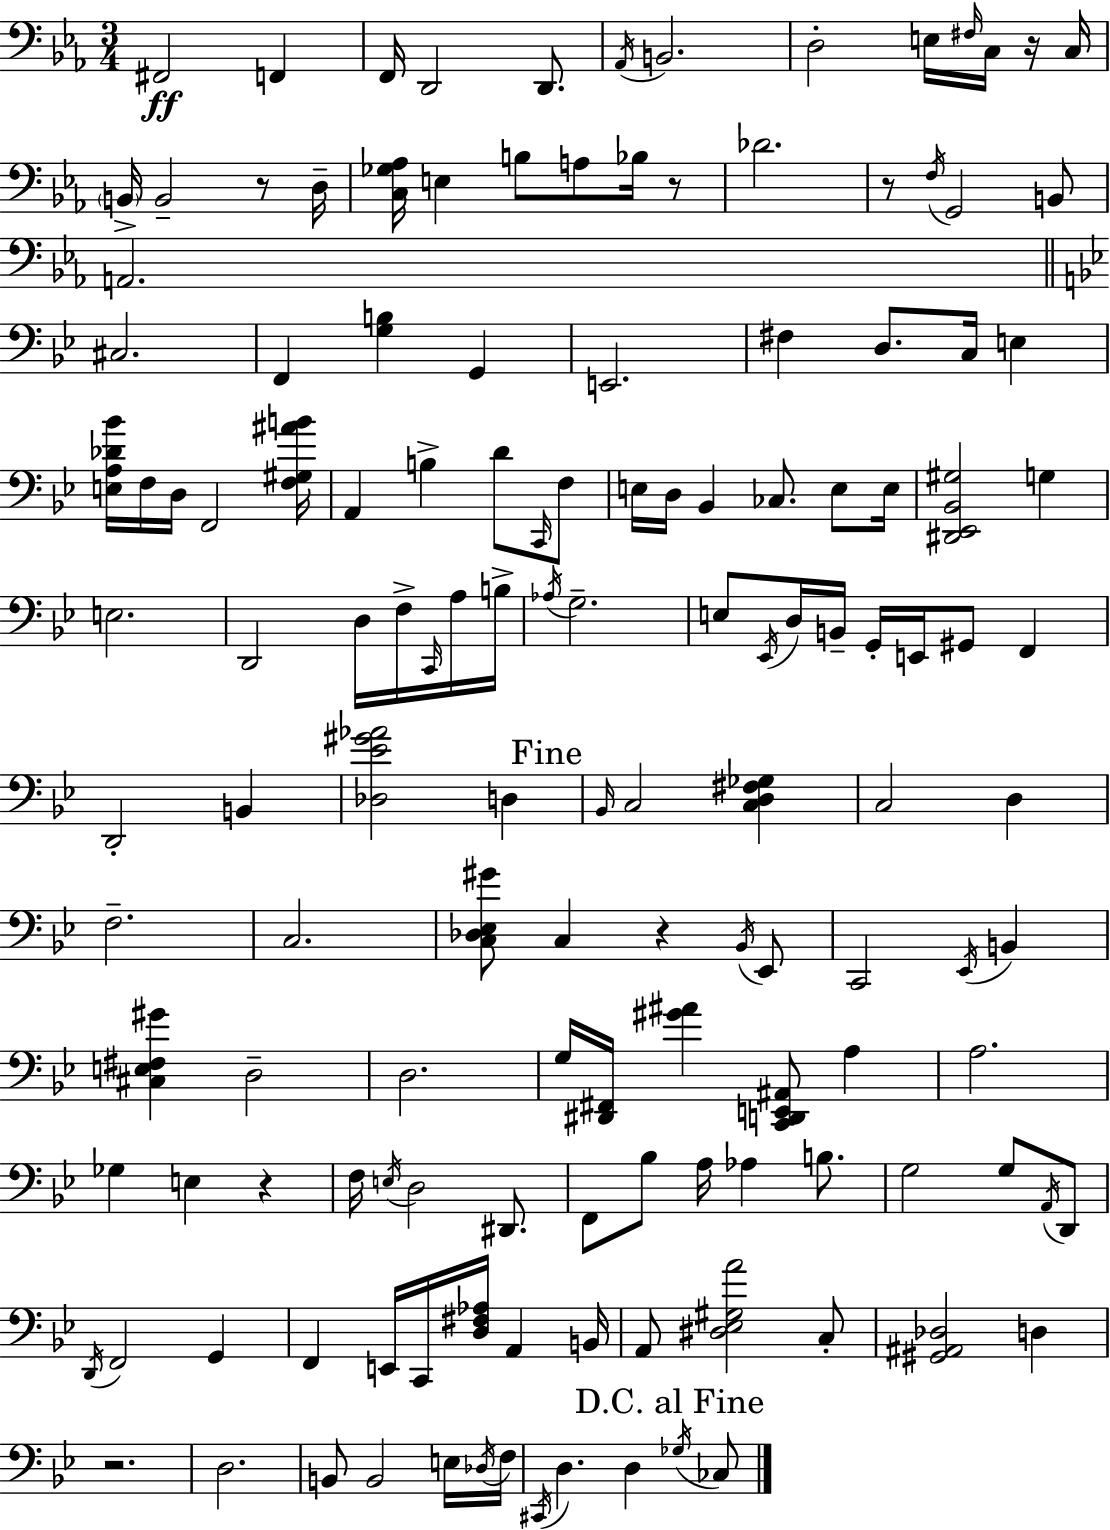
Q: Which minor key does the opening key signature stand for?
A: C minor